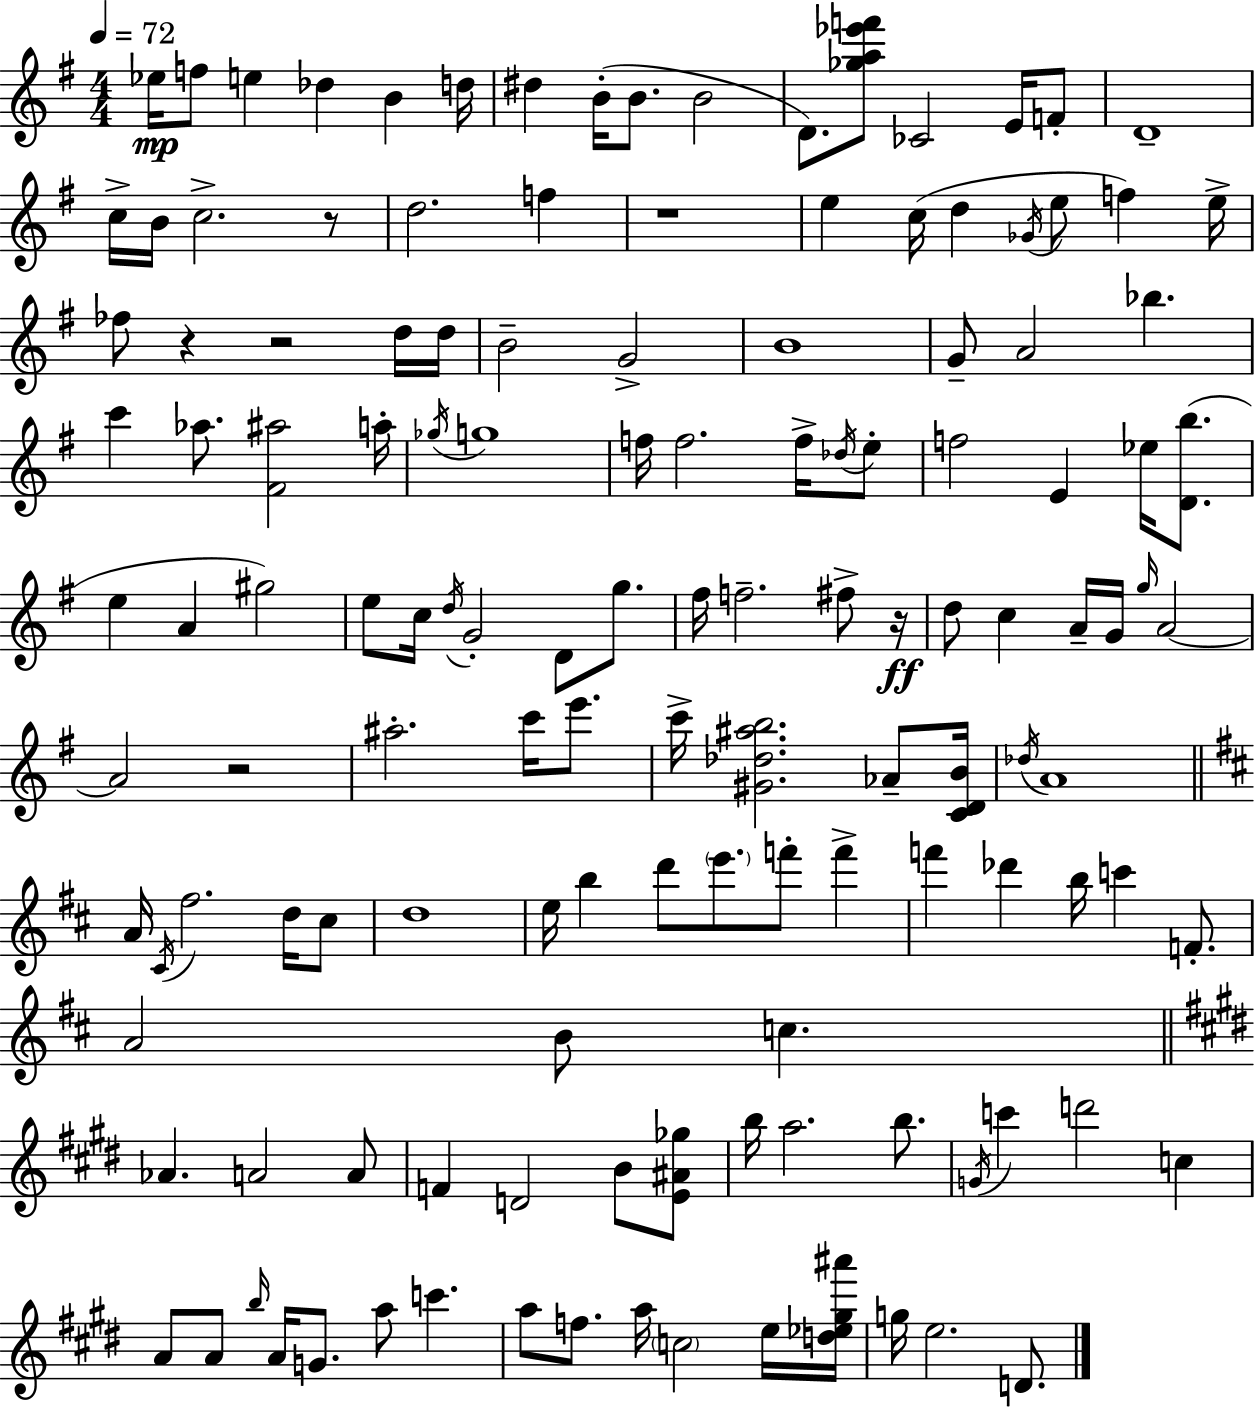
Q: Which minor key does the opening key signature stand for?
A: E minor